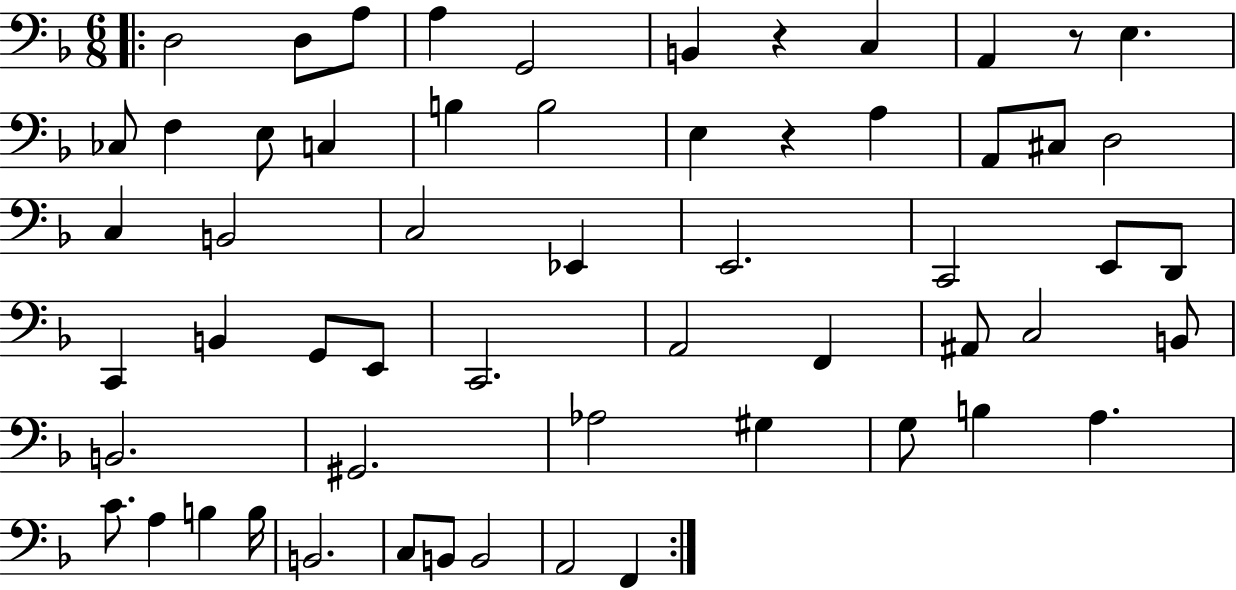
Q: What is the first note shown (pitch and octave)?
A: D3